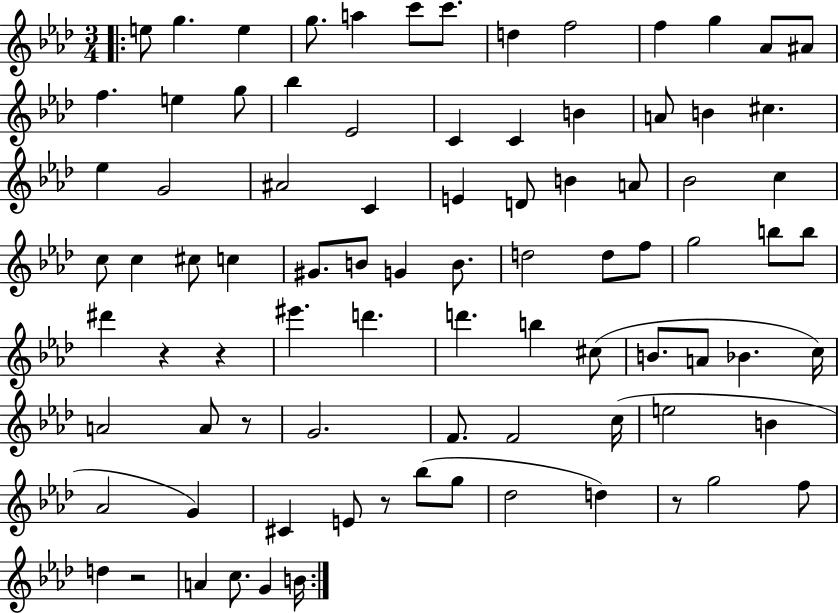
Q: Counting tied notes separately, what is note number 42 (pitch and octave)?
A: B4